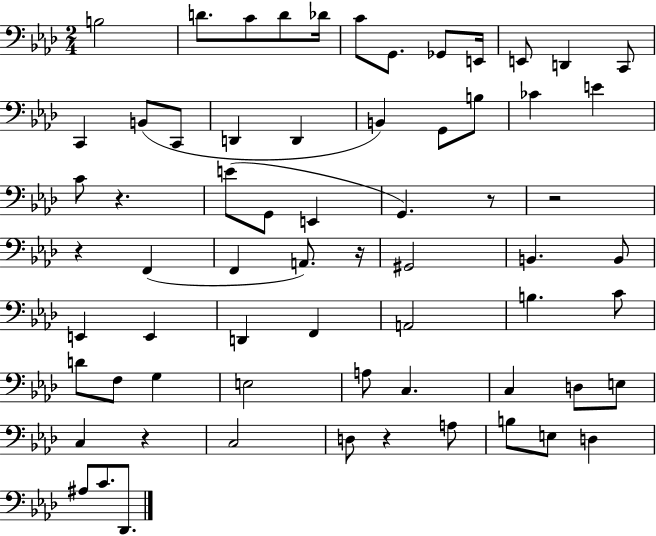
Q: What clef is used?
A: bass